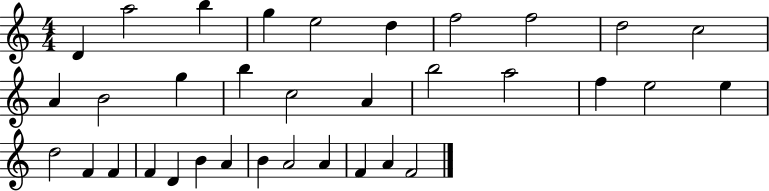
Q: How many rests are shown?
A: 0